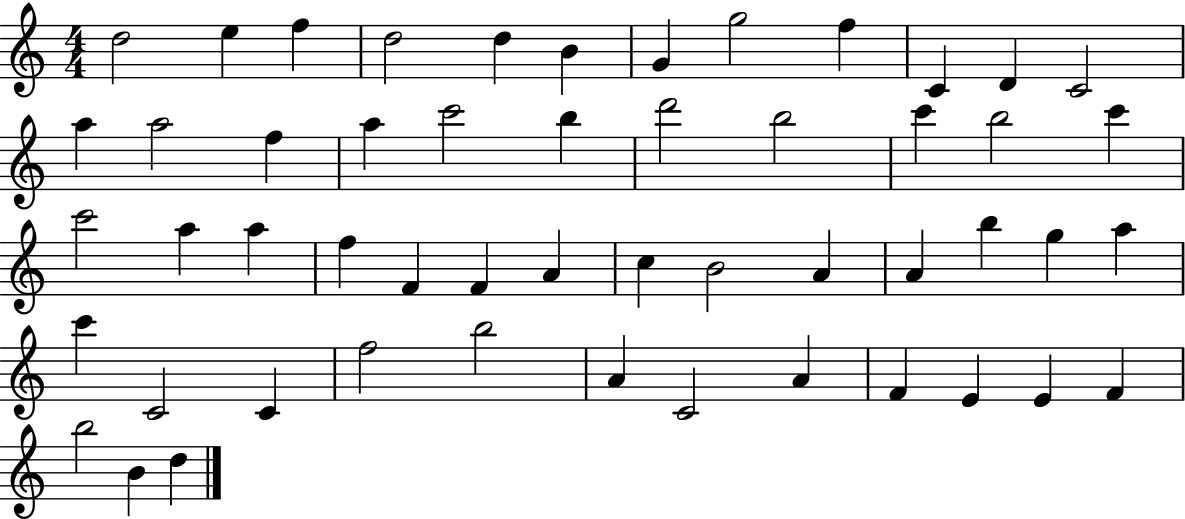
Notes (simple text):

D5/h E5/q F5/q D5/h D5/q B4/q G4/q G5/h F5/q C4/q D4/q C4/h A5/q A5/h F5/q A5/q C6/h B5/q D6/h B5/h C6/q B5/h C6/q C6/h A5/q A5/q F5/q F4/q F4/q A4/q C5/q B4/h A4/q A4/q B5/q G5/q A5/q C6/q C4/h C4/q F5/h B5/h A4/q C4/h A4/q F4/q E4/q E4/q F4/q B5/h B4/q D5/q